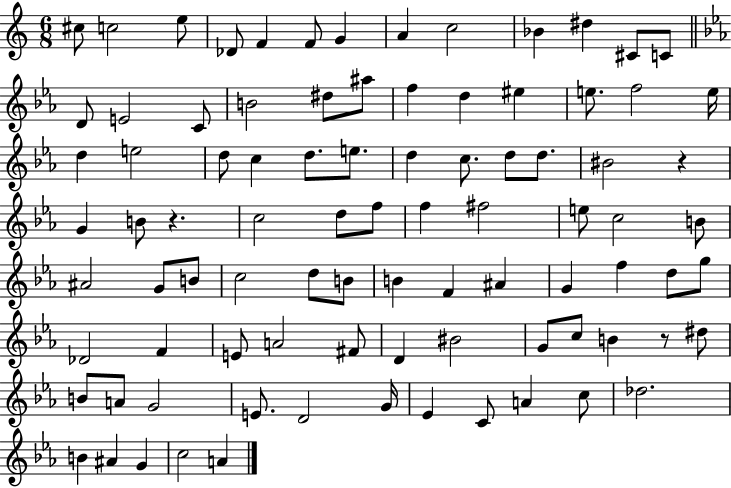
{
  \clef treble
  \numericTimeSignature
  \time 6/8
  \key c \major
  cis''8 c''2 e''8 | des'8 f'4 f'8 g'4 | a'4 c''2 | bes'4 dis''4 cis'8 c'8 | \break \bar "||" \break \key ees \major d'8 e'2 c'8 | b'2 dis''8 ais''8 | f''4 d''4 eis''4 | e''8. f''2 e''16 | \break d''4 e''2 | d''8 c''4 d''8. e''8. | d''4 c''8. d''8 d''8. | bis'2 r4 | \break g'4 b'8 r4. | c''2 d''8 f''8 | f''4 fis''2 | e''8 c''2 b'8 | \break ais'2 g'8 b'8 | c''2 d''8 b'8 | b'4 f'4 ais'4 | g'4 f''4 d''8 g''8 | \break des'2 f'4 | e'8 a'2 fis'8 | d'4 bis'2 | g'8 c''8 b'4 r8 dis''8 | \break b'8 a'8 g'2 | e'8. d'2 g'16 | ees'4 c'8 a'4 c''8 | des''2. | \break b'4 ais'4 g'4 | c''2 a'4 | \bar "|."
}